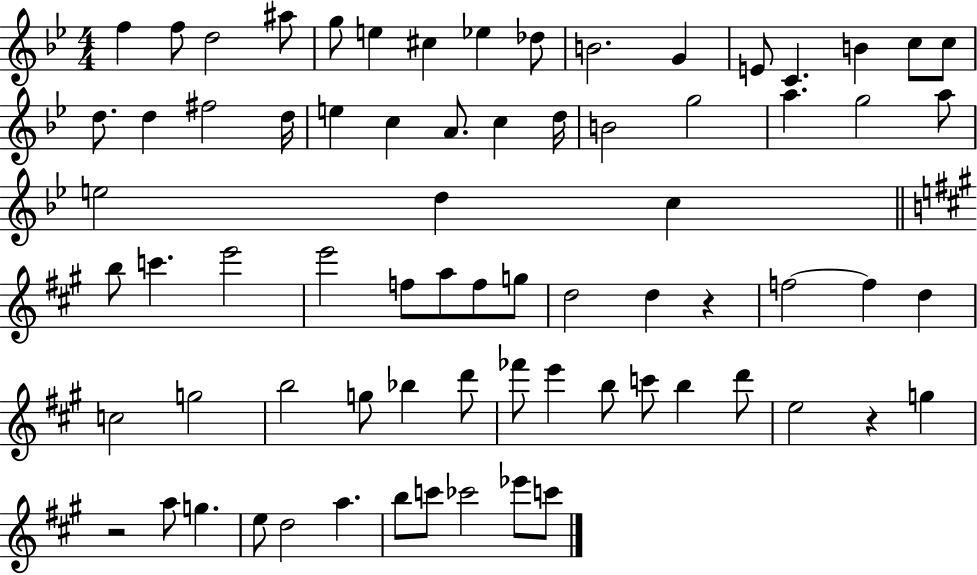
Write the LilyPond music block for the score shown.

{
  \clef treble
  \numericTimeSignature
  \time 4/4
  \key bes \major
  f''4 f''8 d''2 ais''8 | g''8 e''4 cis''4 ees''4 des''8 | b'2. g'4 | e'8 c'4. b'4 c''8 c''8 | \break d''8. d''4 fis''2 d''16 | e''4 c''4 a'8. c''4 d''16 | b'2 g''2 | a''4. g''2 a''8 | \break e''2 d''4 c''4 | \bar "||" \break \key a \major b''8 c'''4. e'''2 | e'''2 f''8 a''8 f''8 g''8 | d''2 d''4 r4 | f''2~ f''4 d''4 | \break c''2 g''2 | b''2 g''8 bes''4 d'''8 | fes'''8 e'''4 b''8 c'''8 b''4 d'''8 | e''2 r4 g''4 | \break r2 a''8 g''4. | e''8 d''2 a''4. | b''8 c'''8 ces'''2 ees'''8 c'''8 | \bar "|."
}